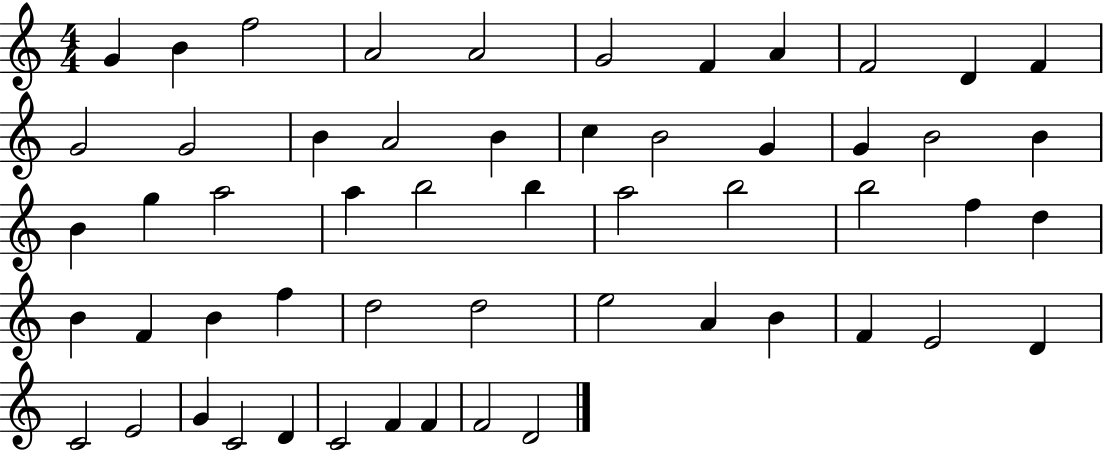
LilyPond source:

{
  \clef treble
  \numericTimeSignature
  \time 4/4
  \key c \major
  g'4 b'4 f''2 | a'2 a'2 | g'2 f'4 a'4 | f'2 d'4 f'4 | \break g'2 g'2 | b'4 a'2 b'4 | c''4 b'2 g'4 | g'4 b'2 b'4 | \break b'4 g''4 a''2 | a''4 b''2 b''4 | a''2 b''2 | b''2 f''4 d''4 | \break b'4 f'4 b'4 f''4 | d''2 d''2 | e''2 a'4 b'4 | f'4 e'2 d'4 | \break c'2 e'2 | g'4 c'2 d'4 | c'2 f'4 f'4 | f'2 d'2 | \break \bar "|."
}